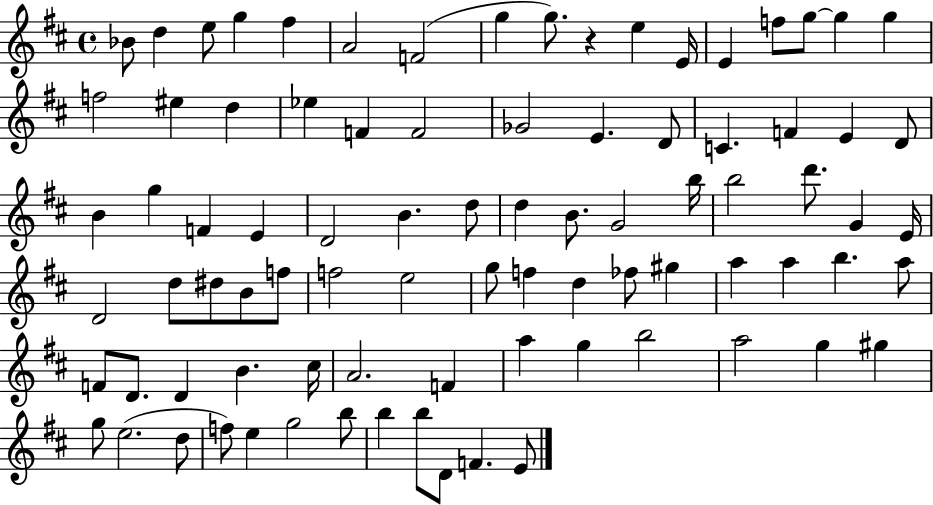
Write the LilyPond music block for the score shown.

{
  \clef treble
  \time 4/4
  \defaultTimeSignature
  \key d \major
  bes'8 d''4 e''8 g''4 fis''4 | a'2 f'2( | g''4 g''8.) r4 e''4 e'16 | e'4 f''8 g''8~ g''4 g''4 | \break f''2 eis''4 d''4 | ees''4 f'4 f'2 | ges'2 e'4. d'8 | c'4. f'4 e'4 d'8 | \break b'4 g''4 f'4 e'4 | d'2 b'4. d''8 | d''4 b'8. g'2 b''16 | b''2 d'''8. g'4 e'16 | \break d'2 d''8 dis''8 b'8 f''8 | f''2 e''2 | g''8 f''4 d''4 fes''8 gis''4 | a''4 a''4 b''4. a''8 | \break f'8 d'8. d'4 b'4. cis''16 | a'2. f'4 | a''4 g''4 b''2 | a''2 g''4 gis''4 | \break g''8 e''2.( d''8 | f''8) e''4 g''2 b''8 | b''4 b''8 d'8 f'4. e'8 | \bar "|."
}